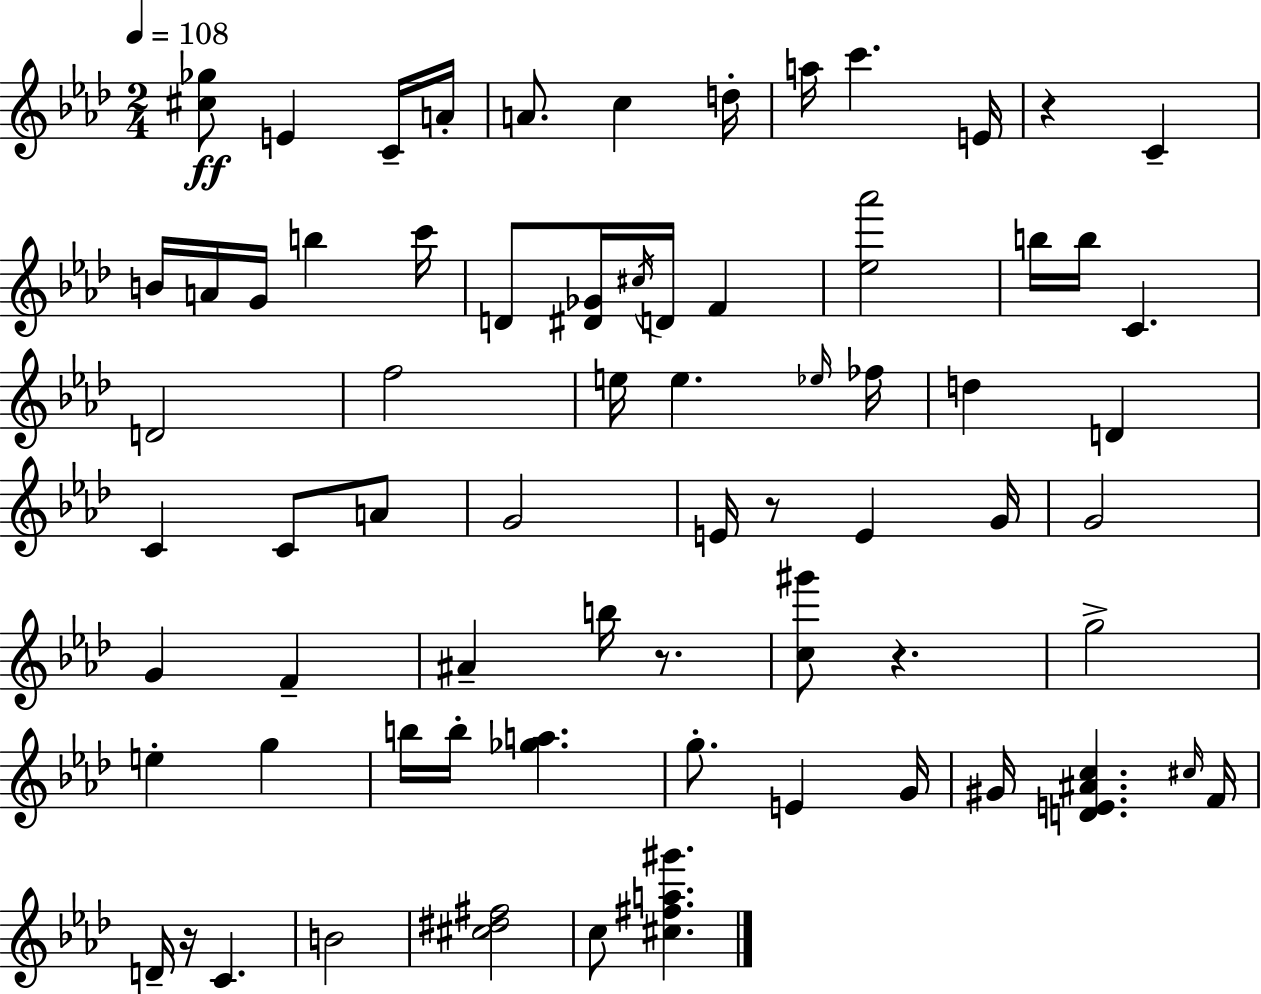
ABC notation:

X:1
T:
M:2/4
L:1/8
Q:1/4=108
K:Fm
!ff![^c_g] =E2 !tenuto!=C/2 .=A/2 | =A3/2 c2 .=d/2 | =a/2 c'3 =E/2 | z2 !tenuto!C2 |
=B/2 =A/2 G/2 =b2 c'/2 | =D [^D_G]/2 {/^c/2} =D/2 F2 | [ea']4 | =b/2 =b/2 C3 |
=D4 | f4 | =e/2 =e3 {_e/2} _f/2 | =d2 =D2 |
C2 C =A | G4 | =E/2 z =E2 G/2 | G4 |
G2 !tenuto!F2 | !tenuto!^A2 =b/2 z3/2 | [c^g'] z3 | !accent!g4 |
.=e2 g2 | =b/2 .=b/2 [_g=a]3 | .g3/2 =E2 G/2 | ^G/2 [=D=E^Ac]3 {^c/2} F/2 |
!tenuto!=D/2 z/2 C3 | =B4 | [^c^d^f]4 | c [^c^f=a^g']3 |]